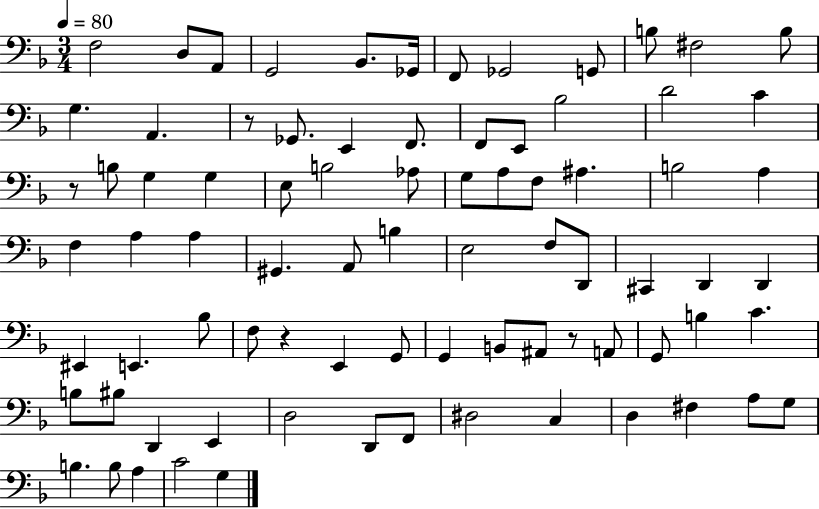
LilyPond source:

{
  \clef bass
  \numericTimeSignature
  \time 3/4
  \key f \major
  \tempo 4 = 80
  f2 d8 a,8 | g,2 bes,8. ges,16 | f,8 ges,2 g,8 | b8 fis2 b8 | \break g4. a,4. | r8 ges,8. e,4 f,8. | f,8 e,8 bes2 | d'2 c'4 | \break r8 b8 g4 g4 | e8 b2 aes8 | g8 a8 f8 ais4. | b2 a4 | \break f4 a4 a4 | gis,4. a,8 b4 | e2 f8 d,8 | cis,4 d,4 d,4 | \break eis,4 e,4. bes8 | f8 r4 e,4 g,8 | g,4 b,8 ais,8 r8 a,8 | g,8 b4 c'4. | \break b8 bis8 d,4 e,4 | d2 d,8 f,8 | dis2 c4 | d4 fis4 a8 g8 | \break b4. b8 a4 | c'2 g4 | \bar "|."
}